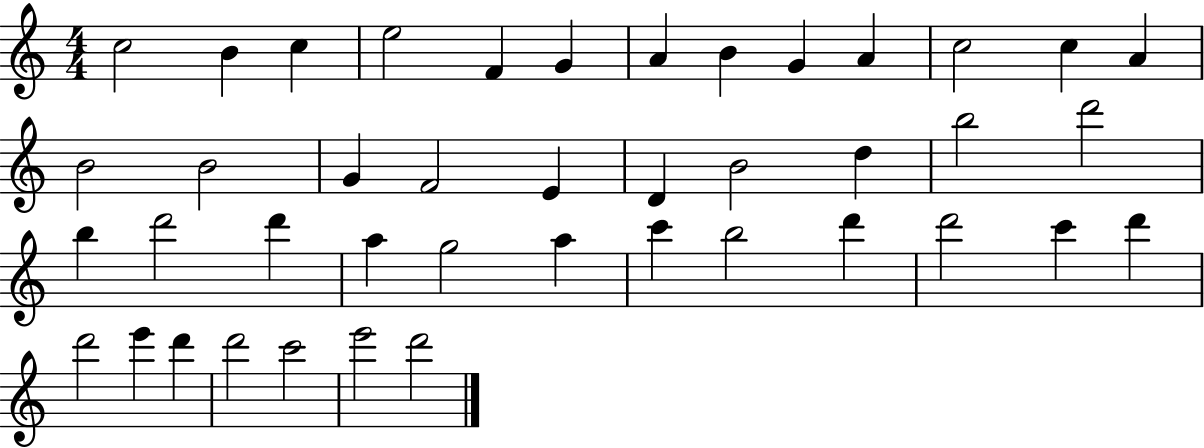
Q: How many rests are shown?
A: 0